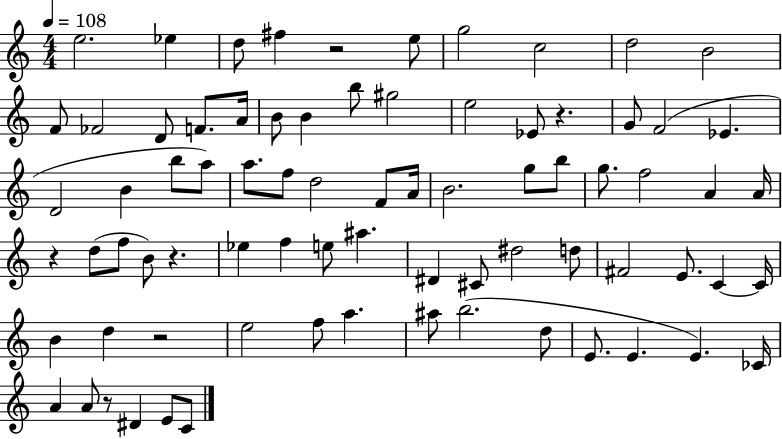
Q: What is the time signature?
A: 4/4